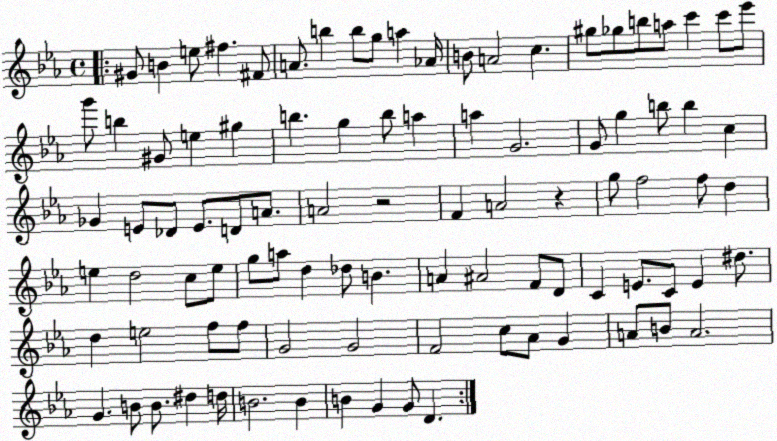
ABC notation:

X:1
T:
M:C
L:1/8
K:Eb
|: ^G =B2 =e ^f3 ^F | =A3/2 =b2 =b g =a2 _A/2 | =B =A4 c3 | ^g _g =b =a c'2 c' e' |
g' =b2 ^G =e2 ^g2 | =b3 g2 =b =a2 | =a2 G6 | G g2 =b =b2 c2 |
_G2 =E _D =E3/2 =D =A3/2 | =A4 z4 | F2 =A4 z2 | g f4 f d2 |
=e2 d4 c =e | g =a d2 _d =B3 | =A2 ^A4 F D | C2 =E3/2 C =E2 ^d3/2 |
d2 =e4 f f | G4 G4 | F4 c A G2 | =A =B =A6 |
G3 =B =B3/2 ^d2 =d/2 | =B6 =B2 | =B2 G2 G D3 :|